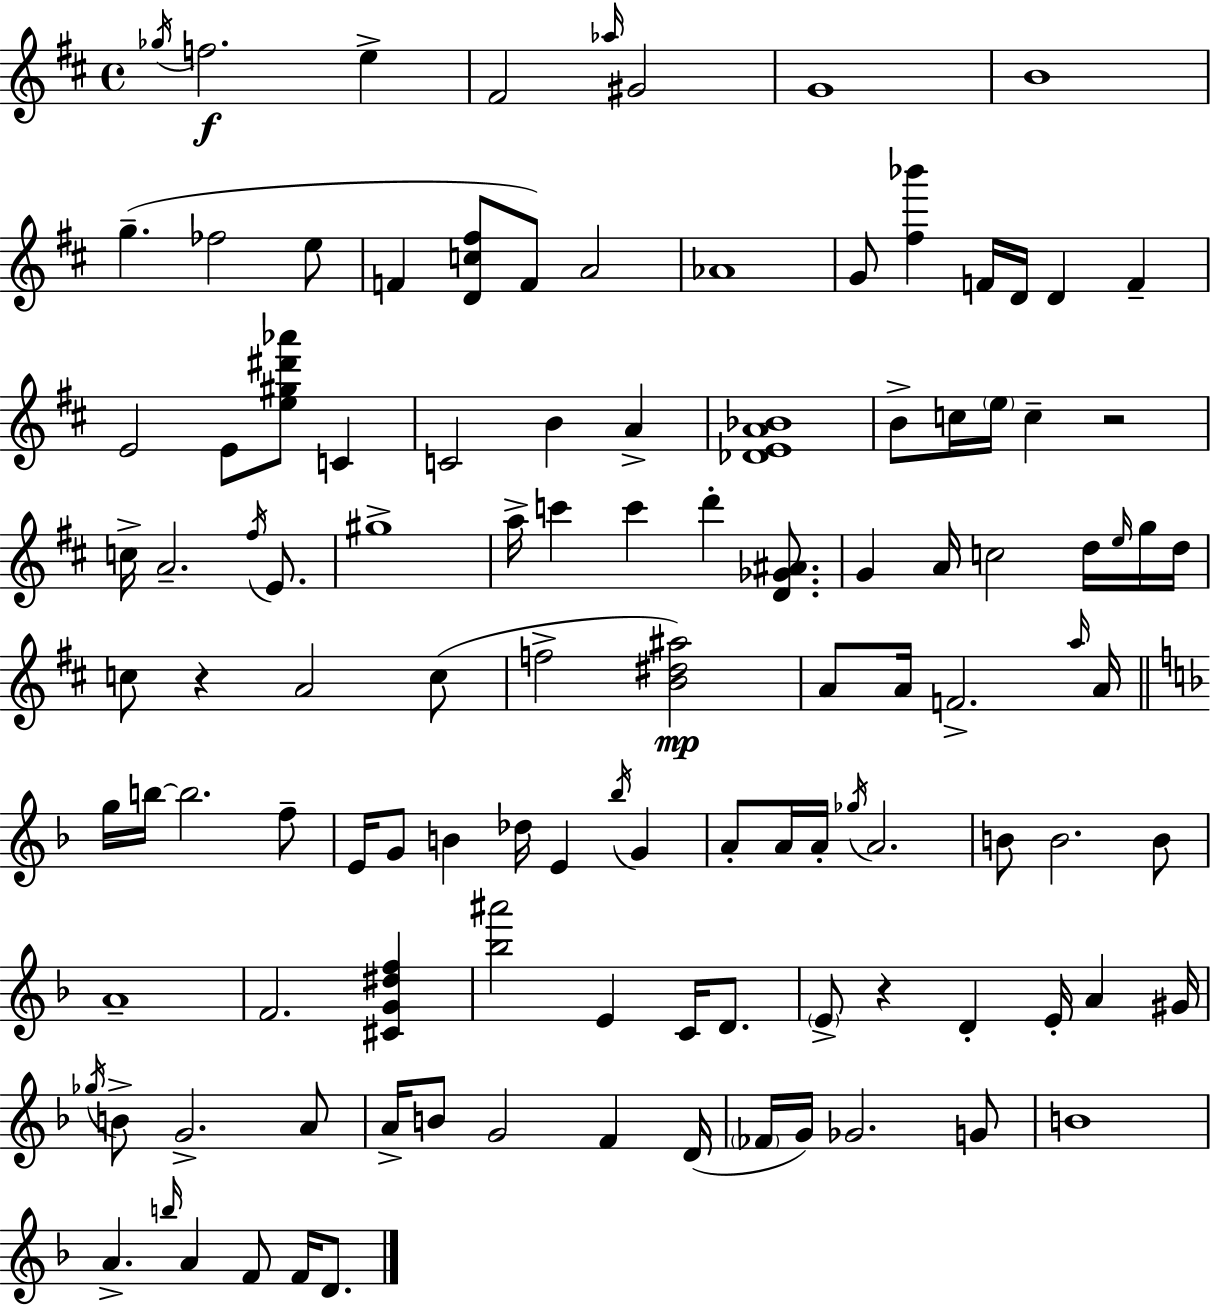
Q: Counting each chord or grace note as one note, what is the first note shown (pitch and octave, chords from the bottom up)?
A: Gb5